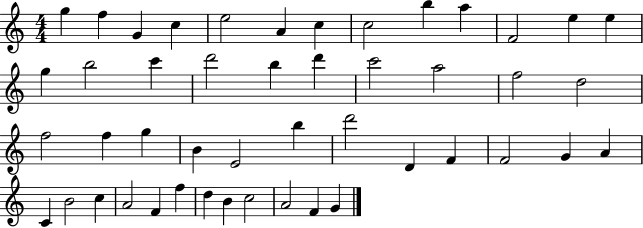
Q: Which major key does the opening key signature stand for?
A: C major